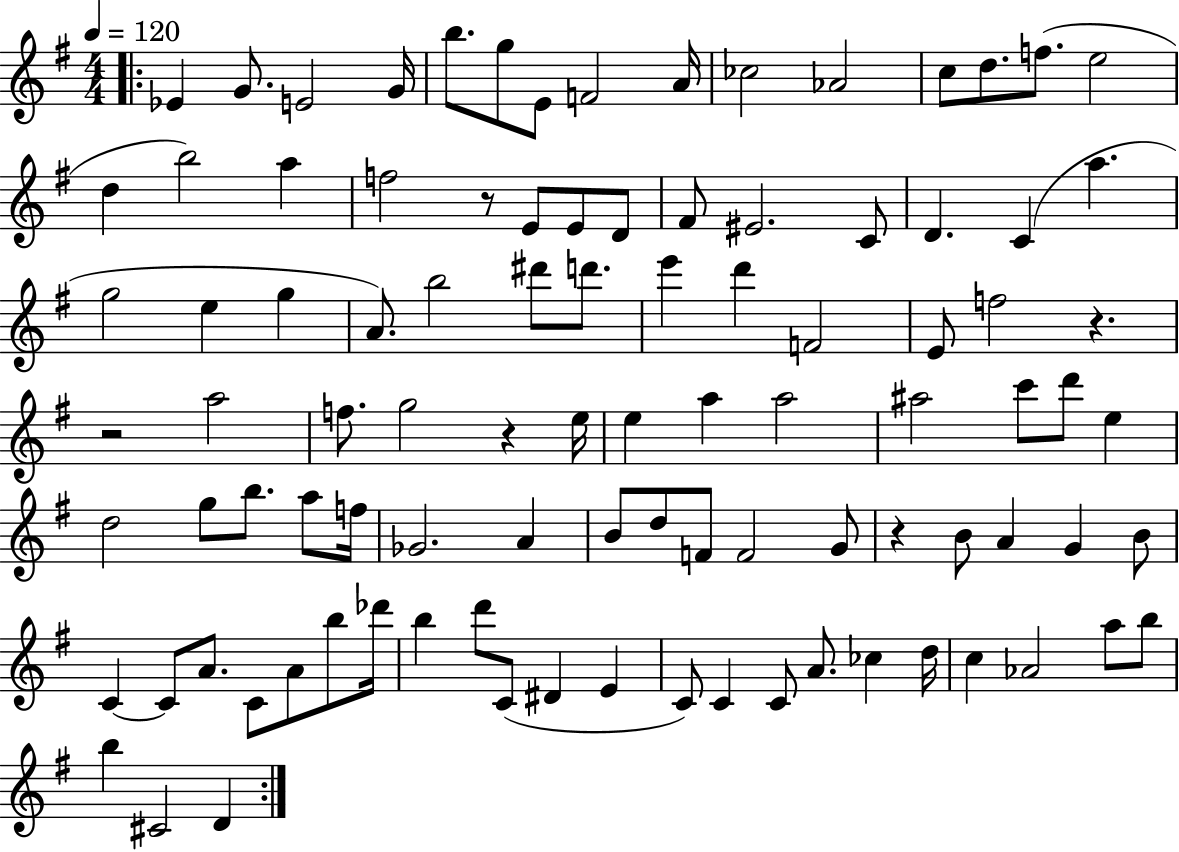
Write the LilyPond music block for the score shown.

{
  \clef treble
  \numericTimeSignature
  \time 4/4
  \key g \major
  \tempo 4 = 120
  \repeat volta 2 { \bar ".|:" ees'4 g'8. e'2 g'16 | b''8. g''8 e'8 f'2 a'16 | ces''2 aes'2 | c''8 d''8. f''8.( e''2 | \break d''4 b''2) a''4 | f''2 r8 e'8 e'8 d'8 | fis'8 eis'2. c'8 | d'4. c'4( a''4. | \break g''2 e''4 g''4 | a'8.) b''2 dis'''8 d'''8. | e'''4 d'''4 f'2 | e'8 f''2 r4. | \break r2 a''2 | f''8. g''2 r4 e''16 | e''4 a''4 a''2 | ais''2 c'''8 d'''8 e''4 | \break d''2 g''8 b''8. a''8 f''16 | ges'2. a'4 | b'8 d''8 f'8 f'2 g'8 | r4 b'8 a'4 g'4 b'8 | \break c'4~ c'8 a'8. c'8 a'8 b''8 des'''16 | b''4 d'''8 c'8( dis'4 e'4 | c'8) c'4 c'8 a'8. ces''4 d''16 | c''4 aes'2 a''8 b''8 | \break b''4 cis'2 d'4 | }
}